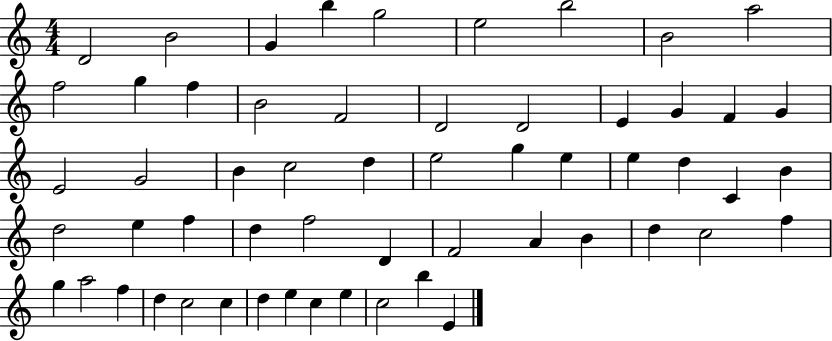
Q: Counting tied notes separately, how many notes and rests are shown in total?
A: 57